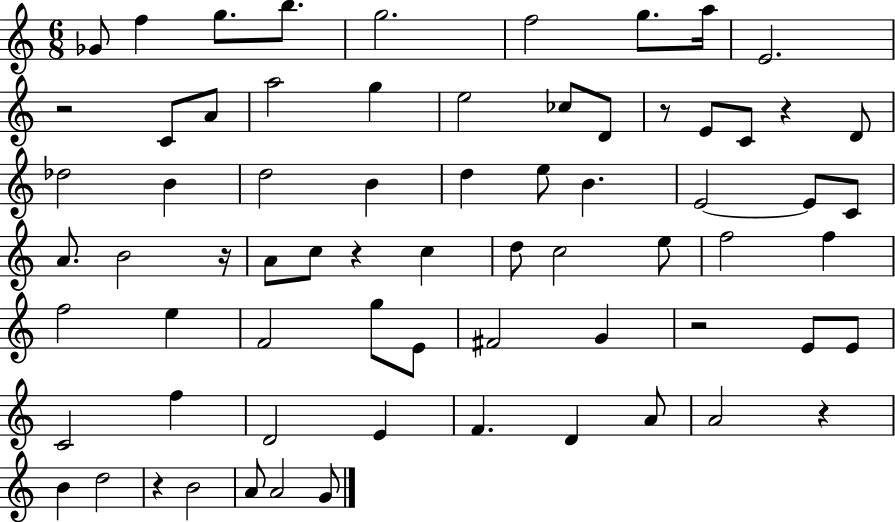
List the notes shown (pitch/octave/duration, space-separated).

Gb4/e F5/q G5/e. B5/e. G5/h. F5/h G5/e. A5/s E4/h. R/h C4/e A4/e A5/h G5/q E5/h Cb5/e D4/e R/e E4/e C4/e R/q D4/e Db5/h B4/q D5/h B4/q D5/q E5/e B4/q. E4/h E4/e C4/e A4/e. B4/h R/s A4/e C5/e R/q C5/q D5/e C5/h E5/e F5/h F5/q F5/h E5/q F4/h G5/e E4/e F#4/h G4/q R/h E4/e E4/e C4/h F5/q D4/h E4/q F4/q. D4/q A4/e A4/h R/q B4/q D5/h R/q B4/h A4/e A4/h G4/e